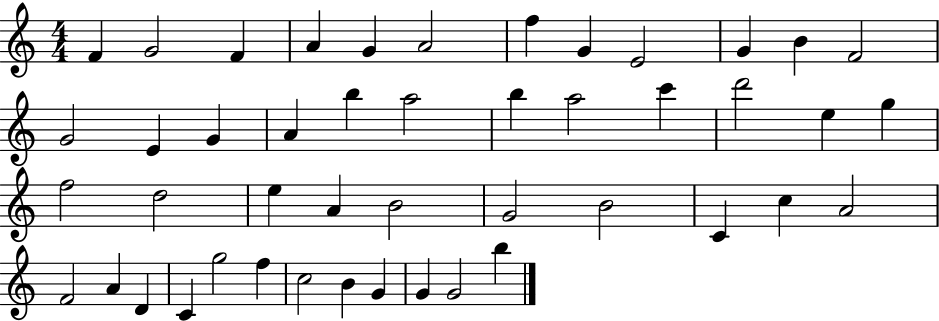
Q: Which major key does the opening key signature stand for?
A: C major